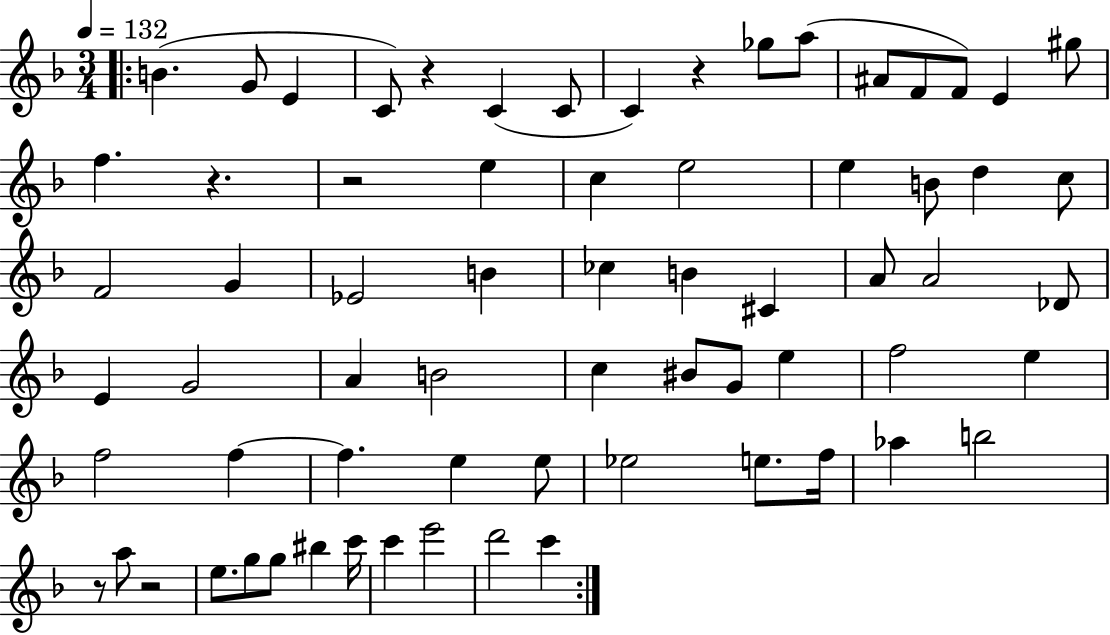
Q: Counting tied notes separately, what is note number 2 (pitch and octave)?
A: G4